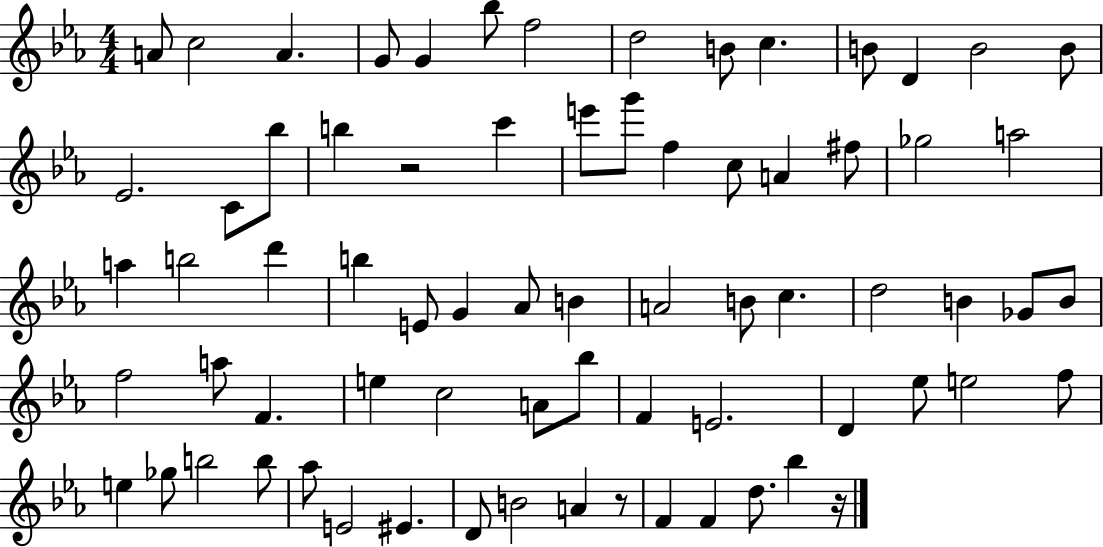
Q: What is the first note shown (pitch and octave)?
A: A4